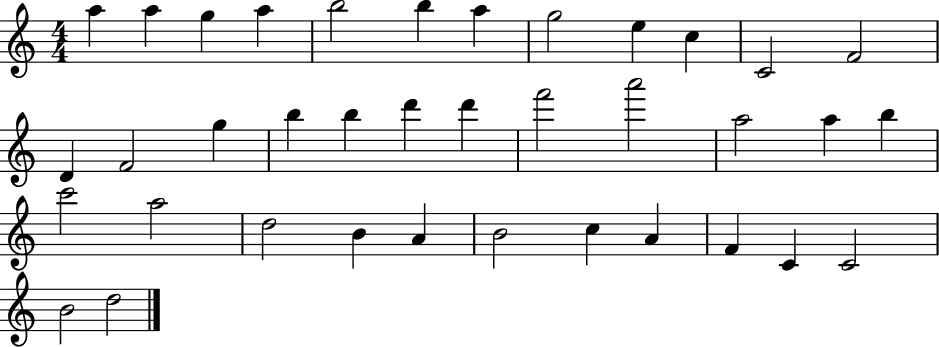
{
  \clef treble
  \numericTimeSignature
  \time 4/4
  \key c \major
  a''4 a''4 g''4 a''4 | b''2 b''4 a''4 | g''2 e''4 c''4 | c'2 f'2 | \break d'4 f'2 g''4 | b''4 b''4 d'''4 d'''4 | f'''2 a'''2 | a''2 a''4 b''4 | \break c'''2 a''2 | d''2 b'4 a'4 | b'2 c''4 a'4 | f'4 c'4 c'2 | \break b'2 d''2 | \bar "|."
}